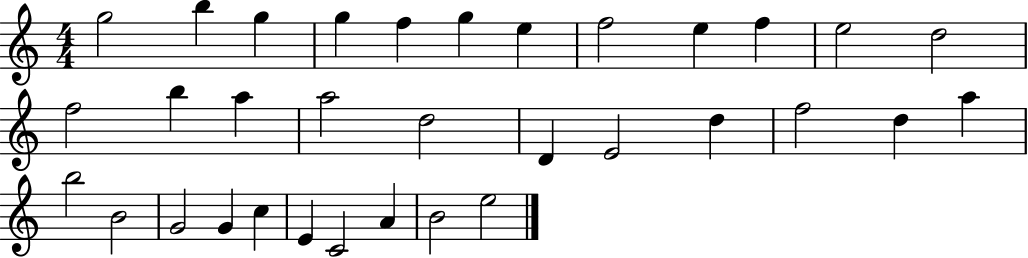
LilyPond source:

{
  \clef treble
  \numericTimeSignature
  \time 4/4
  \key c \major
  g''2 b''4 g''4 | g''4 f''4 g''4 e''4 | f''2 e''4 f''4 | e''2 d''2 | \break f''2 b''4 a''4 | a''2 d''2 | d'4 e'2 d''4 | f''2 d''4 a''4 | \break b''2 b'2 | g'2 g'4 c''4 | e'4 c'2 a'4 | b'2 e''2 | \break \bar "|."
}